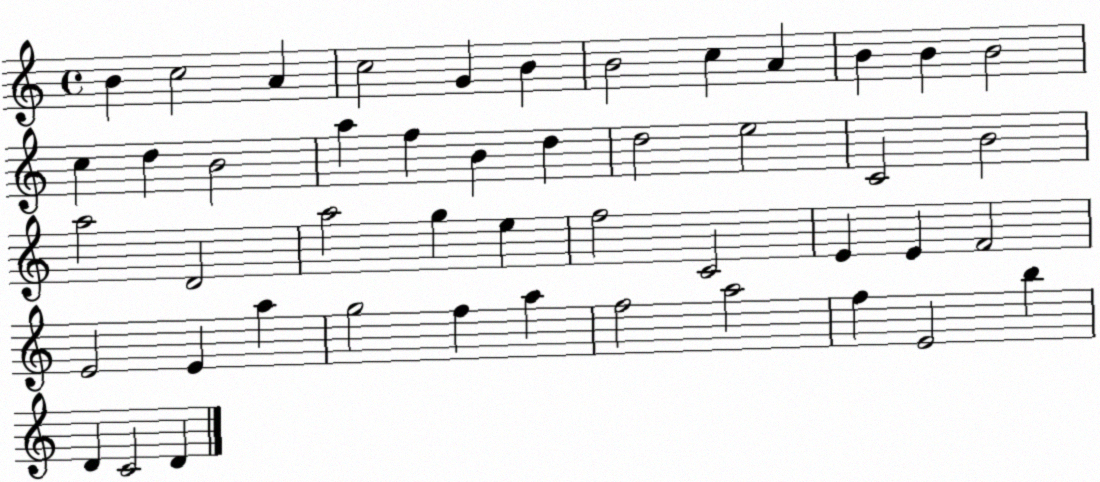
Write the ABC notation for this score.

X:1
T:
M:C
L:1/8
K:C
B2 c4 A2 | c4 G2 B2 | B4 c2 A2 | B2 B2 B4 |
c2 d2 B4 | a2 f2 B2 d2 | d4 e4 | C4 B4 |
a4 D4 | a4 g2 e2 | f4 C4 | E2 E2 F4 |
E4 E2 a2 | g4 f2 a2 | f4 a4 | f2 E4 b2 |
D2 C4 D2 |]